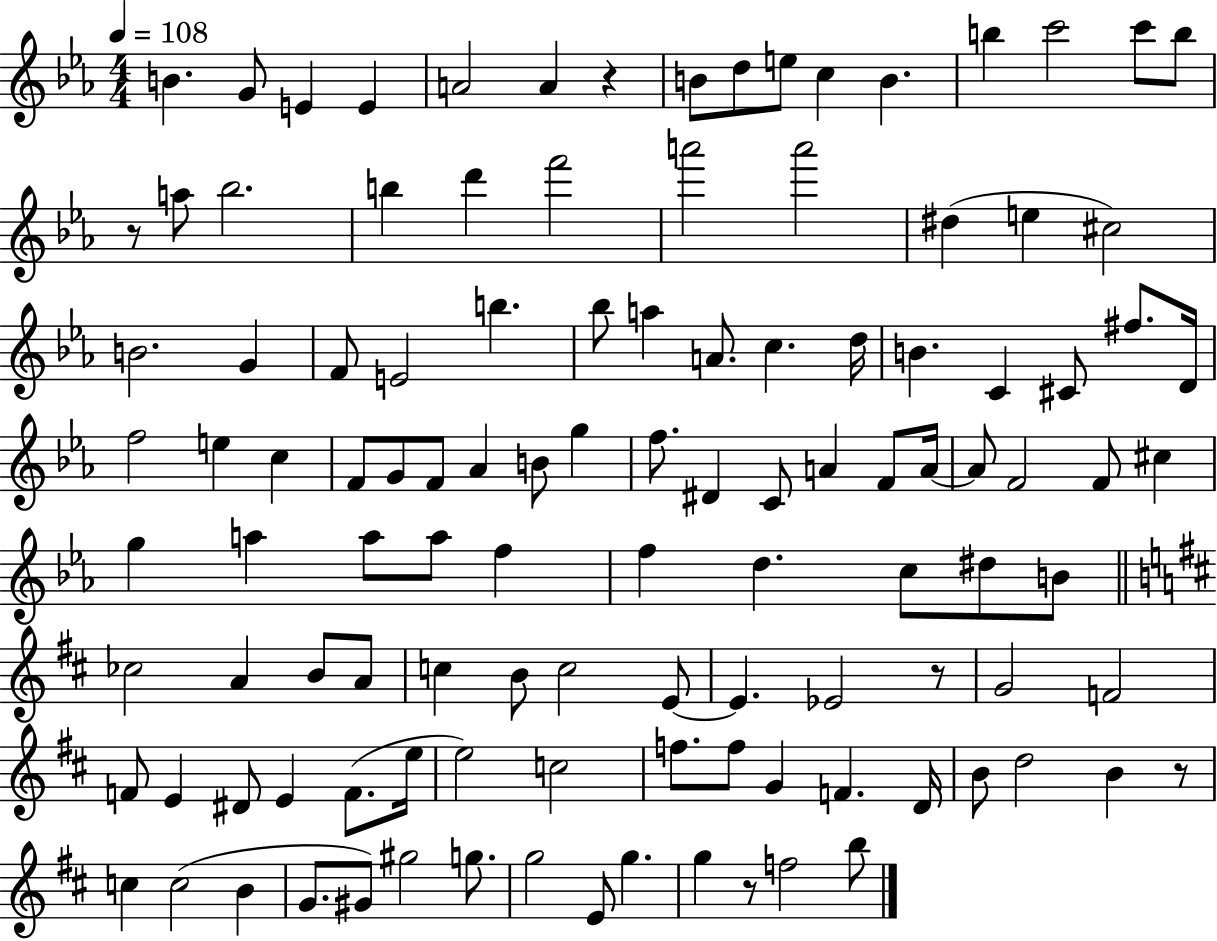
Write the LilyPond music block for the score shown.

{
  \clef treble
  \numericTimeSignature
  \time 4/4
  \key ees \major
  \tempo 4 = 108
  b'4. g'8 e'4 e'4 | a'2 a'4 r4 | b'8 d''8 e''8 c''4 b'4. | b''4 c'''2 c'''8 b''8 | \break r8 a''8 bes''2. | b''4 d'''4 f'''2 | a'''2 a'''2 | dis''4( e''4 cis''2) | \break b'2. g'4 | f'8 e'2 b''4. | bes''8 a''4 a'8. c''4. d''16 | b'4. c'4 cis'8 fis''8. d'16 | \break f''2 e''4 c''4 | f'8 g'8 f'8 aes'4 b'8 g''4 | f''8. dis'4 c'8 a'4 f'8 a'16~ | a'8 f'2 f'8 cis''4 | \break g''4 a''4 a''8 a''8 f''4 | f''4 d''4. c''8 dis''8 b'8 | \bar "||" \break \key d \major ces''2 a'4 b'8 a'8 | c''4 b'8 c''2 e'8~ | e'4. ees'2 r8 | g'2 f'2 | \break f'8 e'4 dis'8 e'4 f'8.( e''16 | e''2) c''2 | f''8. f''8 g'4 f'4. d'16 | b'8 d''2 b'4 r8 | \break c''4 c''2( b'4 | g'8. gis'8) gis''2 g''8. | g''2 e'8 g''4. | g''4 r8 f''2 b''8 | \break \bar "|."
}